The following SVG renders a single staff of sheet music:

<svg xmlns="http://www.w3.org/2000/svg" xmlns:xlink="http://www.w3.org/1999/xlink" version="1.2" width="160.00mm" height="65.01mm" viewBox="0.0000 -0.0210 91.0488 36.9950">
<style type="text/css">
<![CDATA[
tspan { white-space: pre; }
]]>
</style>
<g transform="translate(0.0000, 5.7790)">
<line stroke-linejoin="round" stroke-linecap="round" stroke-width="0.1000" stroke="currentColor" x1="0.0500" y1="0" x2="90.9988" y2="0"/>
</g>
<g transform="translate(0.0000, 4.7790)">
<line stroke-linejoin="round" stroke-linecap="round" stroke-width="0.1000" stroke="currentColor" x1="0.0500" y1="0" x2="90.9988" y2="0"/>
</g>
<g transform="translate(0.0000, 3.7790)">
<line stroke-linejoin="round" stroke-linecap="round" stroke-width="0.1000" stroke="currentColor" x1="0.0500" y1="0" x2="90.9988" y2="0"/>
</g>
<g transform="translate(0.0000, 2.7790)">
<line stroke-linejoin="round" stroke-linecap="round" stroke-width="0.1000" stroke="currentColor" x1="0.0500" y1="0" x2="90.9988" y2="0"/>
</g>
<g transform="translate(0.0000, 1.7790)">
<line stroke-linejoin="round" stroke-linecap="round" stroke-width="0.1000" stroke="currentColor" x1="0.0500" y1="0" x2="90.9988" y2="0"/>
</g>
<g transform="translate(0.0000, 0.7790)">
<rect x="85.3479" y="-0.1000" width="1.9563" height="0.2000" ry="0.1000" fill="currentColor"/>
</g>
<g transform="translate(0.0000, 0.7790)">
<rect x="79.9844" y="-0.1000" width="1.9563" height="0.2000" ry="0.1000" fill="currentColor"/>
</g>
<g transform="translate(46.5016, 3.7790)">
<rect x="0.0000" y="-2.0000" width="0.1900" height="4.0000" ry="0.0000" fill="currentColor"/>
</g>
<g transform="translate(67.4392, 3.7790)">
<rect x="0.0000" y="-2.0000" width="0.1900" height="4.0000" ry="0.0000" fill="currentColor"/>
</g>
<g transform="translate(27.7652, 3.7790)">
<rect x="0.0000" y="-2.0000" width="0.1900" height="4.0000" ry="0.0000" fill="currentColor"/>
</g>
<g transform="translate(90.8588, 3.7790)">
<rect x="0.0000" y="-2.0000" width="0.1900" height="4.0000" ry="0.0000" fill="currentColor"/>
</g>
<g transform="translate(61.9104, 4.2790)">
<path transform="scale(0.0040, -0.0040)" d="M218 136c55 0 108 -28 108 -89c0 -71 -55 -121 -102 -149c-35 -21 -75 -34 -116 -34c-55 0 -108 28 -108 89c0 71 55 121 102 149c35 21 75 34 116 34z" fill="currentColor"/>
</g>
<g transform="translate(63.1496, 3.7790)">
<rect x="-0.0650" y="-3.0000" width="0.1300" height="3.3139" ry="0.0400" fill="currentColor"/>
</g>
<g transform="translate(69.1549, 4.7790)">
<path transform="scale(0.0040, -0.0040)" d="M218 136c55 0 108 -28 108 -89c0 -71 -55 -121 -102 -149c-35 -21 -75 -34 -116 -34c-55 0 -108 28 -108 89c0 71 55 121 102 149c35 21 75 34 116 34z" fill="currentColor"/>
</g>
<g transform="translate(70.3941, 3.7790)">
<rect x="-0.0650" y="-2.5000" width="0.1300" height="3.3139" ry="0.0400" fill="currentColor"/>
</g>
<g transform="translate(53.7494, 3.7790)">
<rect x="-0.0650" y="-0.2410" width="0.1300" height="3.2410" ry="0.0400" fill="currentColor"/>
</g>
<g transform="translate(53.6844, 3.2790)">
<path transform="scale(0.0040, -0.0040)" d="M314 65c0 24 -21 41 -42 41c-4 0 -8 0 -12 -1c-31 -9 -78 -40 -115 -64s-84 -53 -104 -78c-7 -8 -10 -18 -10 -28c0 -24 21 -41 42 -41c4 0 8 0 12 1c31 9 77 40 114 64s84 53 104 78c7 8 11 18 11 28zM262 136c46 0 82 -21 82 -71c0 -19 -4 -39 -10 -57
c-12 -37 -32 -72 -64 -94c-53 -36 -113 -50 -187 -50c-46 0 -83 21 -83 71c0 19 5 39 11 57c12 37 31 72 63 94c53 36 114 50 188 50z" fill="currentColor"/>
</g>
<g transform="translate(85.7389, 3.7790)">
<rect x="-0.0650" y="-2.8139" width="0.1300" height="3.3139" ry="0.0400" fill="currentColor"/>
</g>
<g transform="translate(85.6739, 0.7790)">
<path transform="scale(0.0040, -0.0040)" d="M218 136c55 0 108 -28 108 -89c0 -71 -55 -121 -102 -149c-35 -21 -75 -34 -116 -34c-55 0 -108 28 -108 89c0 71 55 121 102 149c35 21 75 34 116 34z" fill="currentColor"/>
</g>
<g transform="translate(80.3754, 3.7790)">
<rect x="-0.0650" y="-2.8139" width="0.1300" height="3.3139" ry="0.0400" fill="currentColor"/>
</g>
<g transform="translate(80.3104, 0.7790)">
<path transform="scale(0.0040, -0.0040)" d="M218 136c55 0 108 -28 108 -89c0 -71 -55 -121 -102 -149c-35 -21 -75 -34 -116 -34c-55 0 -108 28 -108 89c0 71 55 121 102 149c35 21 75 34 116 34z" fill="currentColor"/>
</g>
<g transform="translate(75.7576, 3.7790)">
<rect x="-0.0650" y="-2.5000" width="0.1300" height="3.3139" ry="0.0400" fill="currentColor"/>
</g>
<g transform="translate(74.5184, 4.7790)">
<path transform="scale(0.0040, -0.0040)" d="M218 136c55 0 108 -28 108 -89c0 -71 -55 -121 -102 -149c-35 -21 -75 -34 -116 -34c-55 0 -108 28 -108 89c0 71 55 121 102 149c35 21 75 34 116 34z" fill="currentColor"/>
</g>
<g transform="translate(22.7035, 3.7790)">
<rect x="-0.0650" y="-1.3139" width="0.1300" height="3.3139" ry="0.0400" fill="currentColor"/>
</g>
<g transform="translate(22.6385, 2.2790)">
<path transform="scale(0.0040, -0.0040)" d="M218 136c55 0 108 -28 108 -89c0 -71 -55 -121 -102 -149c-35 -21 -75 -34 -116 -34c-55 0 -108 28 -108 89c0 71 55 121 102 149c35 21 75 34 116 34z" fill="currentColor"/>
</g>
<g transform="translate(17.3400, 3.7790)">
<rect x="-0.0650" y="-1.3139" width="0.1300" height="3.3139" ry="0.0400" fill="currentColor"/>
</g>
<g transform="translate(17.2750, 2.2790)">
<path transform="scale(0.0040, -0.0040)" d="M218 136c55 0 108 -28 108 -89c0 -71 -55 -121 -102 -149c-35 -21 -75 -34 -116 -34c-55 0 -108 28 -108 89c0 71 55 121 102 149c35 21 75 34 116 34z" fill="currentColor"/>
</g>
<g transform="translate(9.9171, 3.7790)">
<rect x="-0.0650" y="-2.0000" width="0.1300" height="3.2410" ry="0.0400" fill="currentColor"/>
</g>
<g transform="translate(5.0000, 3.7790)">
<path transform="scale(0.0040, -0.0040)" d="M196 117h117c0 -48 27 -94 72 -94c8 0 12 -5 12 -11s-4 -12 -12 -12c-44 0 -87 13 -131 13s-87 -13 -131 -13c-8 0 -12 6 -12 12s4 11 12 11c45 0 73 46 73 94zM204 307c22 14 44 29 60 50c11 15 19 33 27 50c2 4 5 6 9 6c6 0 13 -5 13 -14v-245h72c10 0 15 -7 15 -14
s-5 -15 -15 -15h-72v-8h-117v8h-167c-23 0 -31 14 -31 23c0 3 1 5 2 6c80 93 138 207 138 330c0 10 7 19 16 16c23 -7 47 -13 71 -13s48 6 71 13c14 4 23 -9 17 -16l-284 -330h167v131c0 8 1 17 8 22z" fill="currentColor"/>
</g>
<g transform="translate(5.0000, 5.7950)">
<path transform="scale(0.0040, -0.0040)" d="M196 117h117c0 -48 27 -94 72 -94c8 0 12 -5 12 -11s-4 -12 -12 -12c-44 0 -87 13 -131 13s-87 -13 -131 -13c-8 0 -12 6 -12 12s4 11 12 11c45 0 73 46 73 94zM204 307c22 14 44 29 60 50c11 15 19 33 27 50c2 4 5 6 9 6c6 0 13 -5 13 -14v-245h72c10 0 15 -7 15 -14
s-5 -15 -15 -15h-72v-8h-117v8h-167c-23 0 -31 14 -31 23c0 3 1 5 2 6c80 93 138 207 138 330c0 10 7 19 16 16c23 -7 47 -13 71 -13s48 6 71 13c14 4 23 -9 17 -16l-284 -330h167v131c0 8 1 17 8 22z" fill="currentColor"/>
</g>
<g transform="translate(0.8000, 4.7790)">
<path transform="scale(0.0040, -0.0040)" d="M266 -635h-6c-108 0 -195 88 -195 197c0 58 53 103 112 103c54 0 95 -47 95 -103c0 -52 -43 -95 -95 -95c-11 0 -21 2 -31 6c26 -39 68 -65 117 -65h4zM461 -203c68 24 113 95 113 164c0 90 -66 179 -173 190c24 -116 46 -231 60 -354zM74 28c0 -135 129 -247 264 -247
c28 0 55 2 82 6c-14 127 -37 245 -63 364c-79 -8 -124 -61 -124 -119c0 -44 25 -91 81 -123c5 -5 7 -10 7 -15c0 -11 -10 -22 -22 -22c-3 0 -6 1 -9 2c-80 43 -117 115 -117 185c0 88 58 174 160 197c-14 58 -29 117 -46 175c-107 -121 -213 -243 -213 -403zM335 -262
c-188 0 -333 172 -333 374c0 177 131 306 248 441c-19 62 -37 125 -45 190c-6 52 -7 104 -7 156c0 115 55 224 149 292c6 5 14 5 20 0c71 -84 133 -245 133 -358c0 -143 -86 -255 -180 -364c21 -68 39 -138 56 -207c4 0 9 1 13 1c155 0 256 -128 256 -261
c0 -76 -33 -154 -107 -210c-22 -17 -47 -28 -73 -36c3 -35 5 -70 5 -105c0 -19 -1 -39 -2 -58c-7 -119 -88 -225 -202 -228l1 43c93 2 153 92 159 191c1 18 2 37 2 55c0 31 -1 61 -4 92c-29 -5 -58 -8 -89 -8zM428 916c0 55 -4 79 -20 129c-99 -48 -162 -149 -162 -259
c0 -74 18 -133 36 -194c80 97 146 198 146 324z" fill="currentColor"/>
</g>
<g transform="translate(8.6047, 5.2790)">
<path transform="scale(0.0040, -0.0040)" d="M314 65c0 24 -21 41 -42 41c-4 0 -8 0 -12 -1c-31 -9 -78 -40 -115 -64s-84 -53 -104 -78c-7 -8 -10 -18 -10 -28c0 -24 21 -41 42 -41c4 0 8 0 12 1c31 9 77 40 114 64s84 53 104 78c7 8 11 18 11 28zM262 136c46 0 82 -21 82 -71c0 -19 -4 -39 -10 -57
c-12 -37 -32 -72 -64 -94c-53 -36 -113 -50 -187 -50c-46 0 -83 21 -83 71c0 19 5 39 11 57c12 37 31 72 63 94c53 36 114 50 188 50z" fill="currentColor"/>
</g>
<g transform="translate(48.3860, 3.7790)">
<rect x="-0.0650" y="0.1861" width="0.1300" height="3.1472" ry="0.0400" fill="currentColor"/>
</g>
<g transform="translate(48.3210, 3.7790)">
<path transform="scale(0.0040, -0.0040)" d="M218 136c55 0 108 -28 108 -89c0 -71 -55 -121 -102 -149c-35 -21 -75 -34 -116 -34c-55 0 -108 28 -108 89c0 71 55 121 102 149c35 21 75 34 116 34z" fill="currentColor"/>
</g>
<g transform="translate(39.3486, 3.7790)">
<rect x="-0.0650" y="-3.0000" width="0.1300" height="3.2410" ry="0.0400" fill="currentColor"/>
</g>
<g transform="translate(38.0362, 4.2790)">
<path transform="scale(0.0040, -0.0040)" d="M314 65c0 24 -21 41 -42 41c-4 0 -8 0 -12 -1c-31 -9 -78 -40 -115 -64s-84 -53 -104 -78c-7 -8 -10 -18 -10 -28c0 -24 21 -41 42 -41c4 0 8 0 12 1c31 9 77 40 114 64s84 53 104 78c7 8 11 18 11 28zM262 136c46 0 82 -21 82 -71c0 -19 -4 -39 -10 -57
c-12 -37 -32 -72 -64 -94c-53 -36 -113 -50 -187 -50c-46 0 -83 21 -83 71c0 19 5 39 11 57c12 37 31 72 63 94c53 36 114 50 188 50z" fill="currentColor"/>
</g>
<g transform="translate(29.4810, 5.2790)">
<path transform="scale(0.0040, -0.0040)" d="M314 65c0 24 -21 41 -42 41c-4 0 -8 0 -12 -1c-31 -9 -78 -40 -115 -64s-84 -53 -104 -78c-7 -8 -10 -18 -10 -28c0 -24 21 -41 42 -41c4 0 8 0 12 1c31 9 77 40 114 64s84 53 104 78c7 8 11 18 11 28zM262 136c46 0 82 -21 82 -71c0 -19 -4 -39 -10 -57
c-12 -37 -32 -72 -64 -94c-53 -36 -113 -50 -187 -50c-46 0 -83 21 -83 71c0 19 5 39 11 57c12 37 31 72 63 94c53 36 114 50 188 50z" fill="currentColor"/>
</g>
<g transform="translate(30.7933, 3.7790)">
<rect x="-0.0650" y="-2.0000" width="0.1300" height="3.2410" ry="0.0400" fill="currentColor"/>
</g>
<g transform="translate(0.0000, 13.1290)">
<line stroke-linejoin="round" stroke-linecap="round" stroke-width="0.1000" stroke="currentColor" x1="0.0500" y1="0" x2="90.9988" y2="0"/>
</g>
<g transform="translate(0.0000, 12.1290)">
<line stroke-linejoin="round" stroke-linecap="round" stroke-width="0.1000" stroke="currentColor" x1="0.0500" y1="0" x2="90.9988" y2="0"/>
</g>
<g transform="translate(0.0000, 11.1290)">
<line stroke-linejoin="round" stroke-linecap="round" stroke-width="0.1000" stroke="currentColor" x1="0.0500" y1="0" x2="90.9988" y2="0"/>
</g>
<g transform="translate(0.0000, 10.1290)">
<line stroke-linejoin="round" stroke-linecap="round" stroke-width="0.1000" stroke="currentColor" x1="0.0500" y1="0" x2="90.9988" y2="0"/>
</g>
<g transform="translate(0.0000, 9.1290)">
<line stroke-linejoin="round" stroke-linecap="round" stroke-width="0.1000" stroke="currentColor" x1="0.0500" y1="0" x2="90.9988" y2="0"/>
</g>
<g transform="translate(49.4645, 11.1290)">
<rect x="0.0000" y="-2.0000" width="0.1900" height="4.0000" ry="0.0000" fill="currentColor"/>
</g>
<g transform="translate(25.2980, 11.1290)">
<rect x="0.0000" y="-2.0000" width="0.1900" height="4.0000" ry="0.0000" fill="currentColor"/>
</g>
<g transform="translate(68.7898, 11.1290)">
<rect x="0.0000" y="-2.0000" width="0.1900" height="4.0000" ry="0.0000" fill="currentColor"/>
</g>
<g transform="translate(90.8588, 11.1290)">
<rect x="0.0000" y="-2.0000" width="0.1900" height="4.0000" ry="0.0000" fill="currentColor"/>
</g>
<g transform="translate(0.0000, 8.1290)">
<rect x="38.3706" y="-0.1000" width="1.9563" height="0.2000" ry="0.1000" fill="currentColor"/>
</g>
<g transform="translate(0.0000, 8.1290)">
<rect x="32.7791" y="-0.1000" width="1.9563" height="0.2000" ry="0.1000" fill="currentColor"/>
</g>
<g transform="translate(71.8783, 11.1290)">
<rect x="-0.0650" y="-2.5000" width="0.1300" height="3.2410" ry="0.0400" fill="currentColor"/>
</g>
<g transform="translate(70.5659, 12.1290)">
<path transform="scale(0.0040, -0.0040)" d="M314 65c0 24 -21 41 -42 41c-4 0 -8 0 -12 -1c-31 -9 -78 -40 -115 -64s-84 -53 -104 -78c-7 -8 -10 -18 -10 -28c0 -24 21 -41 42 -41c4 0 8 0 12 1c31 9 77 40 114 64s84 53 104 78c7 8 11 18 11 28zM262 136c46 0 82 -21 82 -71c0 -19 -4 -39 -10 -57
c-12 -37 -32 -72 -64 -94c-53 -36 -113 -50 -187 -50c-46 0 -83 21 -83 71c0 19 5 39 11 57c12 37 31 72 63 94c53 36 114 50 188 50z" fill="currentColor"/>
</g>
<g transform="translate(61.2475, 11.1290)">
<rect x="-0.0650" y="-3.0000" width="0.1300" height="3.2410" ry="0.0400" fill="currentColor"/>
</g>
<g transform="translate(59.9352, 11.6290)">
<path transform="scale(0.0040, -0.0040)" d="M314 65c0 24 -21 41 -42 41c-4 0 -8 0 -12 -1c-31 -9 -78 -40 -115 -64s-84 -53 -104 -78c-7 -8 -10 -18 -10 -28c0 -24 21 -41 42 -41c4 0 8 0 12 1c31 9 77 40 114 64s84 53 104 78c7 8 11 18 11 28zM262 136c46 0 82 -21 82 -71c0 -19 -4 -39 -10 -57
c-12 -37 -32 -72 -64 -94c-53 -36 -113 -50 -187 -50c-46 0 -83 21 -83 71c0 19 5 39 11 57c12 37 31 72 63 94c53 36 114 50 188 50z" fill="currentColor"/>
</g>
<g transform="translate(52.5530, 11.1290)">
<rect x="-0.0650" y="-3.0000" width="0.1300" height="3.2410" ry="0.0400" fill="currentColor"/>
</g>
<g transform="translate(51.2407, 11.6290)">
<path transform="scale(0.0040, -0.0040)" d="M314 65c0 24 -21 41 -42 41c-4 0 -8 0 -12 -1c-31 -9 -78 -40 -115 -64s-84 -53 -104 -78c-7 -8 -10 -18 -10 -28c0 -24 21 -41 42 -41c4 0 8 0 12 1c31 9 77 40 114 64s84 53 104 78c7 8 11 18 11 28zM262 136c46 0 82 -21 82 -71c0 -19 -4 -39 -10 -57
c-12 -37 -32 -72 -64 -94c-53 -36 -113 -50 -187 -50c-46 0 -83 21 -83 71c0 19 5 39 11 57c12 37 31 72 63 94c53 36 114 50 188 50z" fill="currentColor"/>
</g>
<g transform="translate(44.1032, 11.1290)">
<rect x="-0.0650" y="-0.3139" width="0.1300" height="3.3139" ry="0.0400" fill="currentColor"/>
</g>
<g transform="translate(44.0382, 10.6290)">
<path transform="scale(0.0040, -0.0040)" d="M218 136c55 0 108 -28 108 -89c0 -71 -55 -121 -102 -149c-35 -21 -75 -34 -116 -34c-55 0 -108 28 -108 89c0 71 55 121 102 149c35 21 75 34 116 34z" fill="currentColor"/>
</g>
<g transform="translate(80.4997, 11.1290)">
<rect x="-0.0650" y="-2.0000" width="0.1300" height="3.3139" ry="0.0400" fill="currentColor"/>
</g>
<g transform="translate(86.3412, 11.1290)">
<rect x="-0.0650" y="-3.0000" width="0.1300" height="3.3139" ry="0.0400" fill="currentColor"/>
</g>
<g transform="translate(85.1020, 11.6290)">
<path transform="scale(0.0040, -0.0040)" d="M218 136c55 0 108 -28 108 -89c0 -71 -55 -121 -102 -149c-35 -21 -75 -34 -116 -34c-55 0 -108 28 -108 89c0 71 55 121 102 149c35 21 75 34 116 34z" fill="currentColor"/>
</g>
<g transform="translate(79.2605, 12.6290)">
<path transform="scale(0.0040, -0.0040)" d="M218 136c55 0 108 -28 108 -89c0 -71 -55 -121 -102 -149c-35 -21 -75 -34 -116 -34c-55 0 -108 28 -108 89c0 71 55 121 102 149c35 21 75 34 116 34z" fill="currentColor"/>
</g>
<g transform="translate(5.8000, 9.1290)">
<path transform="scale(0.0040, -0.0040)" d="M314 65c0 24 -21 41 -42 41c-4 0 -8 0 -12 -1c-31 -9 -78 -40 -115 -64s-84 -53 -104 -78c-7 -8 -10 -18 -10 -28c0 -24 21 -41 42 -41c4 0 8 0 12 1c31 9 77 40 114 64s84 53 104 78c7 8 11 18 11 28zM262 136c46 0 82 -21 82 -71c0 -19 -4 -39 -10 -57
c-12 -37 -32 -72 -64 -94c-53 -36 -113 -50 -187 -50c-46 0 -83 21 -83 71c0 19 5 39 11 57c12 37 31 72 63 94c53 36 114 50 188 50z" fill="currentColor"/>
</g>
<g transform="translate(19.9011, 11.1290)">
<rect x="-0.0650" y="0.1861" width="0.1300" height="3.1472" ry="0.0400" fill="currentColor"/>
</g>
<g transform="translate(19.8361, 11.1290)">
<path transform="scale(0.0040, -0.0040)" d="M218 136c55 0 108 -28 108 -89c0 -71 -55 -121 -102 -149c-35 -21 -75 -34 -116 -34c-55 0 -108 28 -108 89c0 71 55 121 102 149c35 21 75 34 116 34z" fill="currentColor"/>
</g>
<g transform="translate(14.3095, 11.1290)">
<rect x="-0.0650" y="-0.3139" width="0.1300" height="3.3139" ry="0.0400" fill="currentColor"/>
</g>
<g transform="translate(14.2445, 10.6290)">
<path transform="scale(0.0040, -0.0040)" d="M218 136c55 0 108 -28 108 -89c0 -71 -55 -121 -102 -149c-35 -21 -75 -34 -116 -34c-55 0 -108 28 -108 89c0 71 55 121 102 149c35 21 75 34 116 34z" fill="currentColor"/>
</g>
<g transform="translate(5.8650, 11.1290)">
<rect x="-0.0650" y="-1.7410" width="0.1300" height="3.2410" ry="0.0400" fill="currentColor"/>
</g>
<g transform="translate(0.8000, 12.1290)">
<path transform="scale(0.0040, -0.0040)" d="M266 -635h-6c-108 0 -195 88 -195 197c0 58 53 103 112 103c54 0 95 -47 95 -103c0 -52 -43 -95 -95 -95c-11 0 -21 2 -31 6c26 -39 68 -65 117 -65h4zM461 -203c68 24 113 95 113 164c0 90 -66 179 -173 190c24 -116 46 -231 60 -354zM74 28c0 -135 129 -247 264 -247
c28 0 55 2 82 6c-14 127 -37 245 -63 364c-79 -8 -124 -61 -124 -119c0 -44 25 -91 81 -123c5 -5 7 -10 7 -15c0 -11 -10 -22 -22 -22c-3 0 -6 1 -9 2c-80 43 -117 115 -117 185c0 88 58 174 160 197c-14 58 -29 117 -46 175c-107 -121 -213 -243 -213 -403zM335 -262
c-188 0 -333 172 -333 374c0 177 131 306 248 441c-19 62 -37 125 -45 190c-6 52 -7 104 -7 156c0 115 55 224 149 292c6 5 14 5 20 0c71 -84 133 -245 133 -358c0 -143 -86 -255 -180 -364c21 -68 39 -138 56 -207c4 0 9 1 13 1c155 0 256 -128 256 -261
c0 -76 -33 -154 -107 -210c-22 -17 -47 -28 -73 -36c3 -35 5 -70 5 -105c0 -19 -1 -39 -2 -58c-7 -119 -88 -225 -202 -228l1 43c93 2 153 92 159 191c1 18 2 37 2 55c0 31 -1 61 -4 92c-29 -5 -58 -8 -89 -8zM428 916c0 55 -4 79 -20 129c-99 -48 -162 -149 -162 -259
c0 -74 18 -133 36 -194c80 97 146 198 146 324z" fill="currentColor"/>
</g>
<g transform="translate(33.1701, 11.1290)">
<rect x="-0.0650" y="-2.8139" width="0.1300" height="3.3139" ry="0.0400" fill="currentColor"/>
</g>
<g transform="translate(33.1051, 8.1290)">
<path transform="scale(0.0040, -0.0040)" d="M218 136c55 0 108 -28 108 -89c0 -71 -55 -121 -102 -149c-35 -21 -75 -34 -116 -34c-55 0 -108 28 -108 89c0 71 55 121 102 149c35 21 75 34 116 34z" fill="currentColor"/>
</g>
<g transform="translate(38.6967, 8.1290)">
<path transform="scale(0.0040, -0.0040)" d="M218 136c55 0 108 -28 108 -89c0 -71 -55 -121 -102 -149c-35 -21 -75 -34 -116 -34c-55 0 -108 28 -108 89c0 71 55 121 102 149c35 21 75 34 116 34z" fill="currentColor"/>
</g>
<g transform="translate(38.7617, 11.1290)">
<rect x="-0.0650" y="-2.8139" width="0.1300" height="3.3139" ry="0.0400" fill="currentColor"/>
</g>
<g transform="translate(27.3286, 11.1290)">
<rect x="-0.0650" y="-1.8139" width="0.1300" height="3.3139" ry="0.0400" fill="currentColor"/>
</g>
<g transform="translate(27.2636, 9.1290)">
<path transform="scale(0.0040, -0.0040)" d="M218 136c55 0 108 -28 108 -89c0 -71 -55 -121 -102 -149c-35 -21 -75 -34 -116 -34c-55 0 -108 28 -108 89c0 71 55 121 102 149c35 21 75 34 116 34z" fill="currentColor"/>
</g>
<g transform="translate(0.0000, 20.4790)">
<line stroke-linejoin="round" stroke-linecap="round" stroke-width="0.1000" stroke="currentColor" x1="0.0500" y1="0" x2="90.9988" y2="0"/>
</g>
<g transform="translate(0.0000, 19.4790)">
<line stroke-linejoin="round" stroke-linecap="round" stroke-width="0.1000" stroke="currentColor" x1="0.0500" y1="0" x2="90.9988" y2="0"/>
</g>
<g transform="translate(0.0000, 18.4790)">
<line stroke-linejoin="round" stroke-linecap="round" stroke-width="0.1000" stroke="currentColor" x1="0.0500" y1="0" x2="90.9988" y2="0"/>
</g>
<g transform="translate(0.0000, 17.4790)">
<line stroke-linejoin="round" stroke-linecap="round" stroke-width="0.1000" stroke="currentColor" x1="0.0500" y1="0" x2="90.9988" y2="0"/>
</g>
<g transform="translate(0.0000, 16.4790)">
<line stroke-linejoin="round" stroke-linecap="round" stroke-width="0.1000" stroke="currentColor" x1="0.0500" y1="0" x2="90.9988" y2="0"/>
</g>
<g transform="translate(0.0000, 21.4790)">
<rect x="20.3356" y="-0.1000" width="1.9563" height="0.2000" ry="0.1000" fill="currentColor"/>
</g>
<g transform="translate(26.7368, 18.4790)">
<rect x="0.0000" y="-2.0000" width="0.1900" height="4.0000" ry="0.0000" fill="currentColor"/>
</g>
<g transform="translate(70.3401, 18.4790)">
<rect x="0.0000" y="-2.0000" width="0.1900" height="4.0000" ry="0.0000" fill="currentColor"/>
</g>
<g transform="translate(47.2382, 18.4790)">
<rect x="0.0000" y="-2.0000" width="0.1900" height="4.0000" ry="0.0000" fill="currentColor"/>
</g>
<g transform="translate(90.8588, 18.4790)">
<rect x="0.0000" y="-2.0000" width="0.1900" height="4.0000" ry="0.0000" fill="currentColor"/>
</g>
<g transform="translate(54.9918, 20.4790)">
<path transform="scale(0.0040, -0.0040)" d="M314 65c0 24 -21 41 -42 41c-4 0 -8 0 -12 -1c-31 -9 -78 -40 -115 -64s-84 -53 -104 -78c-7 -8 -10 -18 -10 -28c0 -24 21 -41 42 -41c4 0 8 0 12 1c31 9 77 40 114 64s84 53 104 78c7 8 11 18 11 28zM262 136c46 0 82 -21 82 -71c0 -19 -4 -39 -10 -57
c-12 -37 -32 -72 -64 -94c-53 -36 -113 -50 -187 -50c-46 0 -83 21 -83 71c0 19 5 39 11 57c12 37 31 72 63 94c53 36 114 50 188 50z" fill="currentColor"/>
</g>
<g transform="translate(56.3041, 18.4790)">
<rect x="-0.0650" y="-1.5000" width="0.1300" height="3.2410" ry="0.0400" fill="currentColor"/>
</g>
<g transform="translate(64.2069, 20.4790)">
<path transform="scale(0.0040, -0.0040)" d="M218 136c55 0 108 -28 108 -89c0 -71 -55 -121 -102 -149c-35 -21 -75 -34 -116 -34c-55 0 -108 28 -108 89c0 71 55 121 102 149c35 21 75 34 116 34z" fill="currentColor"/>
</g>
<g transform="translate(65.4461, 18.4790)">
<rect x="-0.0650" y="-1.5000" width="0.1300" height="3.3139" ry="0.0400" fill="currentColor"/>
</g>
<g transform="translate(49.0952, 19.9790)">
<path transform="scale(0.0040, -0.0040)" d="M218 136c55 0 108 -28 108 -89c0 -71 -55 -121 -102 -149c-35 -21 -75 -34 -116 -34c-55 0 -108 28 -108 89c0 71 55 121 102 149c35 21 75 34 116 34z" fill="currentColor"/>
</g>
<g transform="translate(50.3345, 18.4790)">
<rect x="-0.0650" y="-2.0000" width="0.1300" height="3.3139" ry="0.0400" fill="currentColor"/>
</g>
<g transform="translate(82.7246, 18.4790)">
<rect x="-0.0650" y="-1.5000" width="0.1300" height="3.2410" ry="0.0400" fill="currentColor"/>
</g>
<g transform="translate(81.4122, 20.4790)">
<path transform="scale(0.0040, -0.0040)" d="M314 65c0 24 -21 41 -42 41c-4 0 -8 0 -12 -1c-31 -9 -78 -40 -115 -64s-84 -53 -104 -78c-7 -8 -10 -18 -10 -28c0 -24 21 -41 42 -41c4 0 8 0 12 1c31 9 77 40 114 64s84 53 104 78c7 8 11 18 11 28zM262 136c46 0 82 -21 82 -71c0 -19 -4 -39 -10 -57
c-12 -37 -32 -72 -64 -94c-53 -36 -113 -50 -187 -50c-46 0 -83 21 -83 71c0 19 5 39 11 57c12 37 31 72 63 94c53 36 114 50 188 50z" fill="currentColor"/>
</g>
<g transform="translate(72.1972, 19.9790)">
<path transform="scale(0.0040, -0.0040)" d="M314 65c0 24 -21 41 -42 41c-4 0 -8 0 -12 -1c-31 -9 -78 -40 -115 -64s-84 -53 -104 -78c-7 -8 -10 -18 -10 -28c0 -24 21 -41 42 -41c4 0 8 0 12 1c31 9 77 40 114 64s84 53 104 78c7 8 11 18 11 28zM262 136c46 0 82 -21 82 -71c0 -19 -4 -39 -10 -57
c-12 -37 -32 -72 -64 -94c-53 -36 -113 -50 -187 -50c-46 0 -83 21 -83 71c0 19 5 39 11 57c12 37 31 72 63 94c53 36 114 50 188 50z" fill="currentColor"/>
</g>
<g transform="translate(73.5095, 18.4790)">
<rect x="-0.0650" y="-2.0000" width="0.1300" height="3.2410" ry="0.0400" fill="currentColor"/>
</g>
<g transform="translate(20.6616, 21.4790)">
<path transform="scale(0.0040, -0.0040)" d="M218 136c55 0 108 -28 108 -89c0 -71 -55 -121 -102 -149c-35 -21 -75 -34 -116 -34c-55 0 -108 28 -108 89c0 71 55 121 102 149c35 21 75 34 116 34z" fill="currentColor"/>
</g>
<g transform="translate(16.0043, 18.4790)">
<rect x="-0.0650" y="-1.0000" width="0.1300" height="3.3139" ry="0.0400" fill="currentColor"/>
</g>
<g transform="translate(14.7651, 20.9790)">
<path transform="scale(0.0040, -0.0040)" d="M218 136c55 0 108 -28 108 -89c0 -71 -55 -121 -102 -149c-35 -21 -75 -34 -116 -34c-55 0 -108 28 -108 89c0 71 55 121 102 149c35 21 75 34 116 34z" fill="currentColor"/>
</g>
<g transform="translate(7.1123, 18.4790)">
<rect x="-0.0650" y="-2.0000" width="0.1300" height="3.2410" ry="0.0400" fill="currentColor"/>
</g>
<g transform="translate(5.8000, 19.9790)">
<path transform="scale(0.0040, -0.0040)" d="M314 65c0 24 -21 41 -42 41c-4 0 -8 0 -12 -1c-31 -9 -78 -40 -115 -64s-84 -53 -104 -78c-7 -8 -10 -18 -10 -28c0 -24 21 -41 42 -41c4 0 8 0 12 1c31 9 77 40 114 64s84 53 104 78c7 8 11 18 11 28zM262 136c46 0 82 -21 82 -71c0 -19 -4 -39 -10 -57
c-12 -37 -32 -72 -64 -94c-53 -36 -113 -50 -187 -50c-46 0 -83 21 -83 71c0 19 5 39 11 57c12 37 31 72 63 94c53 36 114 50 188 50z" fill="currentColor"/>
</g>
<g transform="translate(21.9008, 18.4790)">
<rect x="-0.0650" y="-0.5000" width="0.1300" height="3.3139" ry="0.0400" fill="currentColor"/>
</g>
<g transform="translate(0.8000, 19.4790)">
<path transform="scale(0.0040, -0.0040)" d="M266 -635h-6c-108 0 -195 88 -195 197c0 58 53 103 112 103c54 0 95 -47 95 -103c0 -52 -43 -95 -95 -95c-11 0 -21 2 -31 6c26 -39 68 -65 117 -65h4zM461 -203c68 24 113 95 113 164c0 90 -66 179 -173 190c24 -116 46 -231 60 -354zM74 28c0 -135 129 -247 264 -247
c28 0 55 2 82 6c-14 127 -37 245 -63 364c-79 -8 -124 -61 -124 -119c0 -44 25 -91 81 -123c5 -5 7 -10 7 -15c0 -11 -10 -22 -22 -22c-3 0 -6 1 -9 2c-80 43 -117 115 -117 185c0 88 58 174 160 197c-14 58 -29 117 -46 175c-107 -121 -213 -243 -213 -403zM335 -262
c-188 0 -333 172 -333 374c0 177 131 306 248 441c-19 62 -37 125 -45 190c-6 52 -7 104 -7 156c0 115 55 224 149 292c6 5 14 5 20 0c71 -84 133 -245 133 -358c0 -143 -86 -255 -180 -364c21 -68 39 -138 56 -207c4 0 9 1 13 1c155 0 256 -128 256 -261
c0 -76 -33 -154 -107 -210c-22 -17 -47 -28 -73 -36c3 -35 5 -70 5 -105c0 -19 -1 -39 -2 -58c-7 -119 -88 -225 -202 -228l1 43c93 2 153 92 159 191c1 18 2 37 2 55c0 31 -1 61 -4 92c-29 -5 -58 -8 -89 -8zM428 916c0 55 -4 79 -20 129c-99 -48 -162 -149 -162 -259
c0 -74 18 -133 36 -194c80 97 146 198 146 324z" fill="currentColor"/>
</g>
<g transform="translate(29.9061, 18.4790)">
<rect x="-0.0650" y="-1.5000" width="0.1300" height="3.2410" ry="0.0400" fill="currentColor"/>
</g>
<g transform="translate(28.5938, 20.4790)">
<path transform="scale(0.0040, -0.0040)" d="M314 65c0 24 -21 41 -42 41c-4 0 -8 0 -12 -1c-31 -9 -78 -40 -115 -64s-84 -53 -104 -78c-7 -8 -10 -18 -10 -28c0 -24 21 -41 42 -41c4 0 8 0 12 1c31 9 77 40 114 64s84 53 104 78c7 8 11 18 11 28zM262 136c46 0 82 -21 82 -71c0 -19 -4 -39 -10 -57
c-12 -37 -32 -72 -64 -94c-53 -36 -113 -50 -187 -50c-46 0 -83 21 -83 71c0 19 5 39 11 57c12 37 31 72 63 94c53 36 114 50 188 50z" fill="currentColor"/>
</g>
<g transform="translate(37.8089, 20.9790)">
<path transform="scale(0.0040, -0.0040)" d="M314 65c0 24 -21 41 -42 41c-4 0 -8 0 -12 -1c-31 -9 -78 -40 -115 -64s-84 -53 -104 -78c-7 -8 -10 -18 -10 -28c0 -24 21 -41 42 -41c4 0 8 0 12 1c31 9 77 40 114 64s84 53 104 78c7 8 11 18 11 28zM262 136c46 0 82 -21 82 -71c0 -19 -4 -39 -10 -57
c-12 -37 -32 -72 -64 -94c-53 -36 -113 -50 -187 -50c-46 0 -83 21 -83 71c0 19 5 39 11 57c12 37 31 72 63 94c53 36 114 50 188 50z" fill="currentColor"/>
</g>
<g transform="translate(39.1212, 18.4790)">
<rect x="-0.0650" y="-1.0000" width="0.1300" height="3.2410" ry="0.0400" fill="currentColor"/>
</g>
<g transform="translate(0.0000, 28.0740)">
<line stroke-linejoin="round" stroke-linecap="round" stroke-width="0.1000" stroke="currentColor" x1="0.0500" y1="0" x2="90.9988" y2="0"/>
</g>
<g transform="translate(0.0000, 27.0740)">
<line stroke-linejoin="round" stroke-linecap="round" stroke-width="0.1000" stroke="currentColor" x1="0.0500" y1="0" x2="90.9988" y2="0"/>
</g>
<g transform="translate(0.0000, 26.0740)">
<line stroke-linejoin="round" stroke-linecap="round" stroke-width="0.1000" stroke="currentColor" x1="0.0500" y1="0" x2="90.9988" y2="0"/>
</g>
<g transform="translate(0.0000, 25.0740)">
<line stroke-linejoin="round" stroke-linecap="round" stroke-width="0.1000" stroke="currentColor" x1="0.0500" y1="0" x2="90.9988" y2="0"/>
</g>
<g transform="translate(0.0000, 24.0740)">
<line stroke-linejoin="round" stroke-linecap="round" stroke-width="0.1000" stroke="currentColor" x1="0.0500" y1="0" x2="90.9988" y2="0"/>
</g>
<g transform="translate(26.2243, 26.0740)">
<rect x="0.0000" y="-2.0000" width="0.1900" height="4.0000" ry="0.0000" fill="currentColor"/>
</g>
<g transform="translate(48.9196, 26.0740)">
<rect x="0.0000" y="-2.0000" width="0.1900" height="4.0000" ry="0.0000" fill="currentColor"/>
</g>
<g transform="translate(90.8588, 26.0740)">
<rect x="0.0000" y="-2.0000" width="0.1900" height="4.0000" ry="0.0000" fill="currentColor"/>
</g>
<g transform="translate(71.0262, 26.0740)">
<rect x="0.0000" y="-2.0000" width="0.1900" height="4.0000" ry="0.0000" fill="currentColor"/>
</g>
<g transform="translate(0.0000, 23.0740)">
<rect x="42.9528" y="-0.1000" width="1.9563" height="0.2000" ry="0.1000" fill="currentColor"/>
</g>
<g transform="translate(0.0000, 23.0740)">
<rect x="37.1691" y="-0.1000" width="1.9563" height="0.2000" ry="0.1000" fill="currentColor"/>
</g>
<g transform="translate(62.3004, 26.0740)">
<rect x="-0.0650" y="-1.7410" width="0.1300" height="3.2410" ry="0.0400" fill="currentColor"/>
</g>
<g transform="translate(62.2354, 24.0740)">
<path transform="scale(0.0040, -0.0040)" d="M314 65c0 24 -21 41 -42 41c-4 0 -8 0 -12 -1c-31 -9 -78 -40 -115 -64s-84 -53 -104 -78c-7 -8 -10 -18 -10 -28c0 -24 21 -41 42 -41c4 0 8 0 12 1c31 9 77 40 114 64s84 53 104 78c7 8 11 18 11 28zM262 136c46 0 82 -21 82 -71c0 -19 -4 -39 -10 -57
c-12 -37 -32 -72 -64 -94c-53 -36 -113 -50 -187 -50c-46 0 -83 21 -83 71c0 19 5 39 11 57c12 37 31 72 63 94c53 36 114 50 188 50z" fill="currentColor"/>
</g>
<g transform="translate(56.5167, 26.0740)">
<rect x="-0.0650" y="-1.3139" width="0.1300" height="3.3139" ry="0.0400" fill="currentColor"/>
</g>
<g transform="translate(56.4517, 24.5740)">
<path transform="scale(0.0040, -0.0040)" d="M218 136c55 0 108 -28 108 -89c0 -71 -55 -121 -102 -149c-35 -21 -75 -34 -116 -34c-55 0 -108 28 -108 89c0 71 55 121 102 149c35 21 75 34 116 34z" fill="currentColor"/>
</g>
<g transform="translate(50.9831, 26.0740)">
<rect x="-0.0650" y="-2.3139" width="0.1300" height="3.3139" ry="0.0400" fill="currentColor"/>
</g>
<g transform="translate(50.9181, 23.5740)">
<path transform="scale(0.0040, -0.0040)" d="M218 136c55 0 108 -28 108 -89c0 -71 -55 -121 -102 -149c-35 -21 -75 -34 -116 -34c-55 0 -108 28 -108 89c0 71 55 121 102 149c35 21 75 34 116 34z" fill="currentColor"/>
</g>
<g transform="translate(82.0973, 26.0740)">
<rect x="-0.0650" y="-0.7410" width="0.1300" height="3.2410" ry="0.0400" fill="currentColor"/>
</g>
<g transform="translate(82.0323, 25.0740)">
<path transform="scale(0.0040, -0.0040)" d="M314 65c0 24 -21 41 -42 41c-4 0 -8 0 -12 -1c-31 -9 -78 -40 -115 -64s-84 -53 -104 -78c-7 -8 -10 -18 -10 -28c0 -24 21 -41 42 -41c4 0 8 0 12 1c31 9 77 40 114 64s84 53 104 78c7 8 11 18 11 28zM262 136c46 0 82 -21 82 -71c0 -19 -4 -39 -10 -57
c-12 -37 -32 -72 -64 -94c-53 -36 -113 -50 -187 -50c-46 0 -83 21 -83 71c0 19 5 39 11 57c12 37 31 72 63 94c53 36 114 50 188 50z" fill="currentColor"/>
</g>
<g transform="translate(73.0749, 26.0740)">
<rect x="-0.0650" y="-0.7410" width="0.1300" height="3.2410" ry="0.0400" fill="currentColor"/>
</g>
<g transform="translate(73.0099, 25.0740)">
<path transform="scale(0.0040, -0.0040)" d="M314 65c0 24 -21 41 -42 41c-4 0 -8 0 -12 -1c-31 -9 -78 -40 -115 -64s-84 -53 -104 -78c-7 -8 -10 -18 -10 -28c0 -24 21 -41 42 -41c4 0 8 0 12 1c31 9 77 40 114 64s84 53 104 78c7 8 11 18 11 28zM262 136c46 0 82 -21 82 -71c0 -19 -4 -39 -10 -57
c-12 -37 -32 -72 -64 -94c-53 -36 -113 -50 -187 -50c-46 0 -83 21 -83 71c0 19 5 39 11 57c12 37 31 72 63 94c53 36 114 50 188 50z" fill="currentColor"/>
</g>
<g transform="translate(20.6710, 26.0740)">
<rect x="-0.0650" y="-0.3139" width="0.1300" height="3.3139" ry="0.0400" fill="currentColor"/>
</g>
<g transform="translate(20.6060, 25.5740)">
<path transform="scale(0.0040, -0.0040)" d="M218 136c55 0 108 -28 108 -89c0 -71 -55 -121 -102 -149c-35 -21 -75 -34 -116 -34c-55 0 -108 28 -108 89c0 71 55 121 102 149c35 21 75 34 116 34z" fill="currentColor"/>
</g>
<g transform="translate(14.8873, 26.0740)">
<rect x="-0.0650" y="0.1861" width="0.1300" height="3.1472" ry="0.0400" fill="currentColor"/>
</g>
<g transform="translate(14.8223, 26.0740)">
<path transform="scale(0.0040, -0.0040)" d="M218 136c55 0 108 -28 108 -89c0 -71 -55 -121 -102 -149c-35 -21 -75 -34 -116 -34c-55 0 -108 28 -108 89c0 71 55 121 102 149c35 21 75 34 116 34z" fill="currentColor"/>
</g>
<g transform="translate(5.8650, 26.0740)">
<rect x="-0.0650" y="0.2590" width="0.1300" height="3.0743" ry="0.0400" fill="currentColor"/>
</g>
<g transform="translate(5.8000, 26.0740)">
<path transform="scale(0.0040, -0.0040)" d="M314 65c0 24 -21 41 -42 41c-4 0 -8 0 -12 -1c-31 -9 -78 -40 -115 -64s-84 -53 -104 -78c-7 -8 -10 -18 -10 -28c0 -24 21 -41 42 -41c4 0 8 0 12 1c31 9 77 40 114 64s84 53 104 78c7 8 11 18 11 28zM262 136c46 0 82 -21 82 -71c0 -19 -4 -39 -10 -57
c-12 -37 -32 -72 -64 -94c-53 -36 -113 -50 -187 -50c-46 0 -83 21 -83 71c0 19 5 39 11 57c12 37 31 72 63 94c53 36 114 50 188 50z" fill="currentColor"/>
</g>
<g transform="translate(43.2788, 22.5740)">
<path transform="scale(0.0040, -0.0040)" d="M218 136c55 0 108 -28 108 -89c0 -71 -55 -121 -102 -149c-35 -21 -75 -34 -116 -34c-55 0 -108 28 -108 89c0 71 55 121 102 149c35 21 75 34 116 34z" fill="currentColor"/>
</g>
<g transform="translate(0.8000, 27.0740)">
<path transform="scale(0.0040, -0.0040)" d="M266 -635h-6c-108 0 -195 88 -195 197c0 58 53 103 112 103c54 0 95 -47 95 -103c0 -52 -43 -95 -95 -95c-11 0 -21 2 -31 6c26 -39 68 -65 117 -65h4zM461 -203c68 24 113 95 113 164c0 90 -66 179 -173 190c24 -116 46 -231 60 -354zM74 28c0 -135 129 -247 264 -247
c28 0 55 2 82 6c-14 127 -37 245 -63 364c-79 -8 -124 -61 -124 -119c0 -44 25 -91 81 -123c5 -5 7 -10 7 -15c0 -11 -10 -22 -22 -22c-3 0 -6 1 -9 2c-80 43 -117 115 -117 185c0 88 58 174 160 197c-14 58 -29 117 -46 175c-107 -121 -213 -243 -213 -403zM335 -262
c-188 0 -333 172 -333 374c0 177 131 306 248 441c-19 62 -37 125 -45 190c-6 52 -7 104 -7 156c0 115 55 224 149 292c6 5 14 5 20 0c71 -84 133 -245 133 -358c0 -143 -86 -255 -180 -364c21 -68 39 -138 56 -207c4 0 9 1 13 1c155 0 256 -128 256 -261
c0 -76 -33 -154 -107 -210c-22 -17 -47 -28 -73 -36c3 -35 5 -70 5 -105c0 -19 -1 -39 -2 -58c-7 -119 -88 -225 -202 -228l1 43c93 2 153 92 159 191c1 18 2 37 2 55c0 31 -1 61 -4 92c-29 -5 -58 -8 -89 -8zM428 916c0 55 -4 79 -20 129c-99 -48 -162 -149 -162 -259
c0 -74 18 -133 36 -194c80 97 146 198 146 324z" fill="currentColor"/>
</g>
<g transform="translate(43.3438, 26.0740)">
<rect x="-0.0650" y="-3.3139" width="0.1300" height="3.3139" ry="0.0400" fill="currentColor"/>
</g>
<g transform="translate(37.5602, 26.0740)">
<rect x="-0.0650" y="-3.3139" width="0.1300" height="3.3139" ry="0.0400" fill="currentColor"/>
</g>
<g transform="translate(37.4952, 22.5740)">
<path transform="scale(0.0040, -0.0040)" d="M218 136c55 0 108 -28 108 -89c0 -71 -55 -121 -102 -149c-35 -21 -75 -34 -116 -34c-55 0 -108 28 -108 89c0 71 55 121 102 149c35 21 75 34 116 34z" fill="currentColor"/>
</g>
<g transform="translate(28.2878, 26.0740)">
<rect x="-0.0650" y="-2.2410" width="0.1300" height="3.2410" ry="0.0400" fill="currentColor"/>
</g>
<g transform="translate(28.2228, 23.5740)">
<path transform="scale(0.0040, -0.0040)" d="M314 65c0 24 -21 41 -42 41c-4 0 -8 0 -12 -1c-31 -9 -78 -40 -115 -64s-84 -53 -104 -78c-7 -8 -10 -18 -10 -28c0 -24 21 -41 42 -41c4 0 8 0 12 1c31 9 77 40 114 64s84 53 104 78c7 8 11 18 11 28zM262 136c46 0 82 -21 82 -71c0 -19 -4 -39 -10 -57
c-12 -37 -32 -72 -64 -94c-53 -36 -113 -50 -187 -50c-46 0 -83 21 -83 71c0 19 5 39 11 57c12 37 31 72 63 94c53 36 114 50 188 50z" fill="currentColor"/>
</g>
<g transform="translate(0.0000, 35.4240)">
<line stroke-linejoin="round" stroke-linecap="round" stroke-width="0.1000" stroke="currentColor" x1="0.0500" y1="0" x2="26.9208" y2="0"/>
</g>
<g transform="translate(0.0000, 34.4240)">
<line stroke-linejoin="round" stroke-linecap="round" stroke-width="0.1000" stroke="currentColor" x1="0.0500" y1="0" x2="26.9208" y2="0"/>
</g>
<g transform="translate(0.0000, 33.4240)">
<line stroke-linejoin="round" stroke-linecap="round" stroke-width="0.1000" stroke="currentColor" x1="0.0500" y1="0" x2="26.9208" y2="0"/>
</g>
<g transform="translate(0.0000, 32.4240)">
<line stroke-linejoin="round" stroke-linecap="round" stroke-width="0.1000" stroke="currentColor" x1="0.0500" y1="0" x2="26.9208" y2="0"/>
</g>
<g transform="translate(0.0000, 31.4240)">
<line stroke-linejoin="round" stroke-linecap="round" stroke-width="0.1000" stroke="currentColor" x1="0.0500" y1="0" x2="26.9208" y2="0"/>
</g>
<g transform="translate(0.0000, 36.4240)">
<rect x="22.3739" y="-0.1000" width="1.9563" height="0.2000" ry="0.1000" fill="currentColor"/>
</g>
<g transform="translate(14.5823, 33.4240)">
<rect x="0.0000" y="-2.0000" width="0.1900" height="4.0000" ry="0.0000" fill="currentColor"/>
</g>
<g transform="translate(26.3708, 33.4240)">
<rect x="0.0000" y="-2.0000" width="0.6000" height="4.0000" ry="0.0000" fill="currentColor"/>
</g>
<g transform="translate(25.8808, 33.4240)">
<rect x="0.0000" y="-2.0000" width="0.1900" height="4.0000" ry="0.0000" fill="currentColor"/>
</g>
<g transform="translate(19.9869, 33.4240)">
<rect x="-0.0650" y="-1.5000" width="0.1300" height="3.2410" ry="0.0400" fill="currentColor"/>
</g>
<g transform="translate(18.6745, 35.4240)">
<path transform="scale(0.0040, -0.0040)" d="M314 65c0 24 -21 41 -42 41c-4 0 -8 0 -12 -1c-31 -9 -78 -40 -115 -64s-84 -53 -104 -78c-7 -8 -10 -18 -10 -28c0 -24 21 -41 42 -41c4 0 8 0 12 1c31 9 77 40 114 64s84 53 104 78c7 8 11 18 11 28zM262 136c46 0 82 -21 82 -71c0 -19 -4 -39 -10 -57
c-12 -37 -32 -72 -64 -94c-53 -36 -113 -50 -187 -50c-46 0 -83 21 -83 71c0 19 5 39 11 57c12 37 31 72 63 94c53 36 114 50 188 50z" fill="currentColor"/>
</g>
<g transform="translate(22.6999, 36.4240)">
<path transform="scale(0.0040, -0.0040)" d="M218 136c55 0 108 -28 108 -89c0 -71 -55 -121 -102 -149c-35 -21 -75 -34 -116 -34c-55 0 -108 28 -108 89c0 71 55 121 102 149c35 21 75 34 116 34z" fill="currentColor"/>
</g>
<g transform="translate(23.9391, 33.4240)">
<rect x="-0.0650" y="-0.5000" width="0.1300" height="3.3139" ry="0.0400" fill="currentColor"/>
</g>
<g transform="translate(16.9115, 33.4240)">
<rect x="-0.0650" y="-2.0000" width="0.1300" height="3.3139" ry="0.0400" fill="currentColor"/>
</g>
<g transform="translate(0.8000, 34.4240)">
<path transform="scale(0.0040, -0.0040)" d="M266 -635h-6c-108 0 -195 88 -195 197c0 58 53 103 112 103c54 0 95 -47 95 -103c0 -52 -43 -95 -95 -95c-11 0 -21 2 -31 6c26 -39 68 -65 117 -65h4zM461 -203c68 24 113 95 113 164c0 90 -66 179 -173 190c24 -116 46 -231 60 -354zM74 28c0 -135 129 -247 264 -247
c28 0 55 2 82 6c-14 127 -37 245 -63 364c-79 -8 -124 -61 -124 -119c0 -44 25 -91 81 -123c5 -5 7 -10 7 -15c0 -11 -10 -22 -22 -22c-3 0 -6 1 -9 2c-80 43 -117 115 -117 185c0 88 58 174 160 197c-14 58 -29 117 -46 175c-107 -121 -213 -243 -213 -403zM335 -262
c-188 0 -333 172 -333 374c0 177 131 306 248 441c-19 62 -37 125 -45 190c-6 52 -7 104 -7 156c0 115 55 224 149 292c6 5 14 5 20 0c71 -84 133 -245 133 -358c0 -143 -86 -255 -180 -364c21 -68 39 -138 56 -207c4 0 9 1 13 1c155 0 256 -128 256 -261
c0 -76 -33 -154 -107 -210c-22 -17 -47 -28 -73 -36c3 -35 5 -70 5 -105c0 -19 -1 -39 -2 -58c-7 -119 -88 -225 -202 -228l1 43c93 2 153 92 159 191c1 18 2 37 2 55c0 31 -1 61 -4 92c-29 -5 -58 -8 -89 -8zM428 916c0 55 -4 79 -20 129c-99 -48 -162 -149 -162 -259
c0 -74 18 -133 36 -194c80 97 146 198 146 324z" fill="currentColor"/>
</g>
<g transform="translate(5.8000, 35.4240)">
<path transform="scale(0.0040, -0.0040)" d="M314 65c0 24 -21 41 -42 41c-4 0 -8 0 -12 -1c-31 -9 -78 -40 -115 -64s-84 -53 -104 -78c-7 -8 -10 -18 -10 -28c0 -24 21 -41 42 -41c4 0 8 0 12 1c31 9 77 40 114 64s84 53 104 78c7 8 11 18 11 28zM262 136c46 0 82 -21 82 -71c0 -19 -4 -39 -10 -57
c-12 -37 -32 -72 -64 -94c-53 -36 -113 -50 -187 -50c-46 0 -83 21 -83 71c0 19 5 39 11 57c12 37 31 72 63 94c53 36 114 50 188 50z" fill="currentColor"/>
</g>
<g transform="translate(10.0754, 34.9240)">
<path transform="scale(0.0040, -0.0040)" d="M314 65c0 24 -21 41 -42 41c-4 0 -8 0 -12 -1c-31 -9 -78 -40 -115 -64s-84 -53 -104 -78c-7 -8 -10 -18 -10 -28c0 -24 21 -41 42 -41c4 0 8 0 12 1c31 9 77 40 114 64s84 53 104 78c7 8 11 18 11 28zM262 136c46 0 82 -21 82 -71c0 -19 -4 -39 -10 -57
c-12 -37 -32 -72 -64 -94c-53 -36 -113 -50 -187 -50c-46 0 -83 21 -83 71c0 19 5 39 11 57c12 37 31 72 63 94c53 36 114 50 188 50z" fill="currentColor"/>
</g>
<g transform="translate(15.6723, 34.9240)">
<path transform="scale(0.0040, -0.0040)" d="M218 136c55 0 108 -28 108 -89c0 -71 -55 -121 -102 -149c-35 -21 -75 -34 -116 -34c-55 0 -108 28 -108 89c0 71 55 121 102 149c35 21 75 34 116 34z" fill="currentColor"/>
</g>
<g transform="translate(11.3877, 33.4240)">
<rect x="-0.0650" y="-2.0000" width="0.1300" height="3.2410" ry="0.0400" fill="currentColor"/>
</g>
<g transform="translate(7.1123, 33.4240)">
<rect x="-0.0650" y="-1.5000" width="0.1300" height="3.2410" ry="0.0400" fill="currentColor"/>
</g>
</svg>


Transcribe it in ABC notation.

X:1
T:
M:4/4
L:1/8
K:C
F4 e2 e2 | F4 A4 | B2 c4 A2 | G2 G2 a2 a2 |
f4 c2 B2 | f2 a2 a2 c2 | A4 A4 | G4 F2 A2 |
F4 D2 C2 | E4 D4 | F2 E4 E2 | F4 E4 |
B4 B2 c2 | g4 b2 b2 | g2 e2 f4 | d4 d4 |
E4 F4 | F2 E4 C2 |]